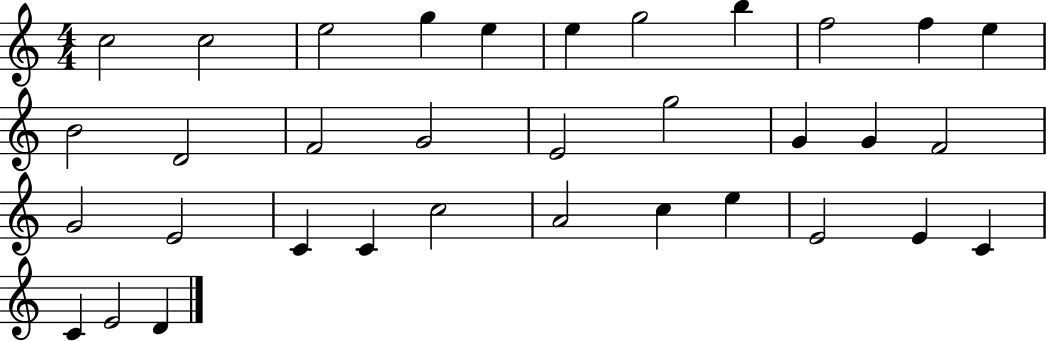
{
  \clef treble
  \numericTimeSignature
  \time 4/4
  \key c \major
  c''2 c''2 | e''2 g''4 e''4 | e''4 g''2 b''4 | f''2 f''4 e''4 | \break b'2 d'2 | f'2 g'2 | e'2 g''2 | g'4 g'4 f'2 | \break g'2 e'2 | c'4 c'4 c''2 | a'2 c''4 e''4 | e'2 e'4 c'4 | \break c'4 e'2 d'4 | \bar "|."
}